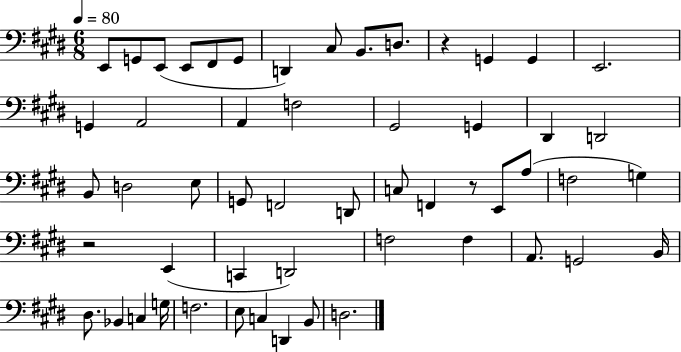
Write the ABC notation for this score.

X:1
T:
M:6/8
L:1/8
Q:1/4=80
K:E clef=bass
E,, =G,, (E,, E,, F,, =G,, | =D,,2) C, B,,3/2 =D,3/2 | z2 =G,,2 =G,,2 | E,,6 |
=G,,2 A,,4 | A,,2 =F,4 | G,,4 =G,,2 | D,,2 =D,,4 |
B,, =D,4 E, | =G,, =F,,4 =D,, | =C, =F,,2 z E,, (A, | =F,4 =G,2) |
z4 (E,,2 | =C,,2 =D,,4) | =F,4 =F,2 | A,,3/2 =G,,4 B,,/2 |
D,3/2 _B,,2 =C,2 =G,/2 | =F,6 | E, =C,2 =D,,2 B,, | =D,6 |]